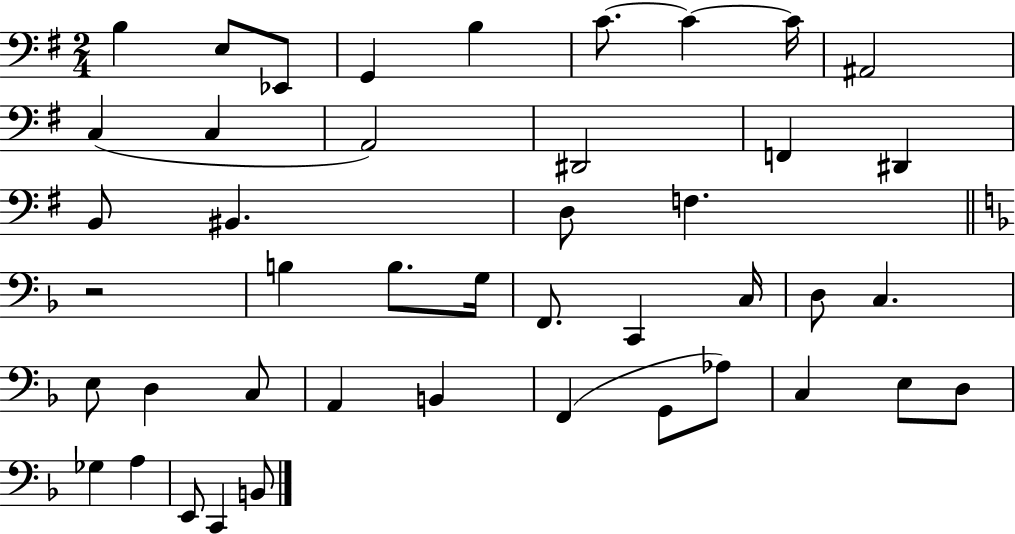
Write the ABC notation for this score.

X:1
T:
M:2/4
L:1/8
K:G clef=bass
B,2 E, _E,, | G,,2 B,2 | C3/2- C2- C/2 | ^A,,4 |
(C,2 C,2 | A,,4) | ^D,,4 | =F,,2 ^D,,2 |
B,, ^B,,3 | D, =F,3 ||
K:F clef=bass
z4 | =B,2 =B,3/2 G,/2 | F,,3/2 C,,2 C,/2 | D, C,3 |
E, D,2 C, | A,,2 =B,,2 | (F,,2 G,, _A,) | C,2 E, D, |
_G,2 A,2 | E,, C,,2 =B,, |]